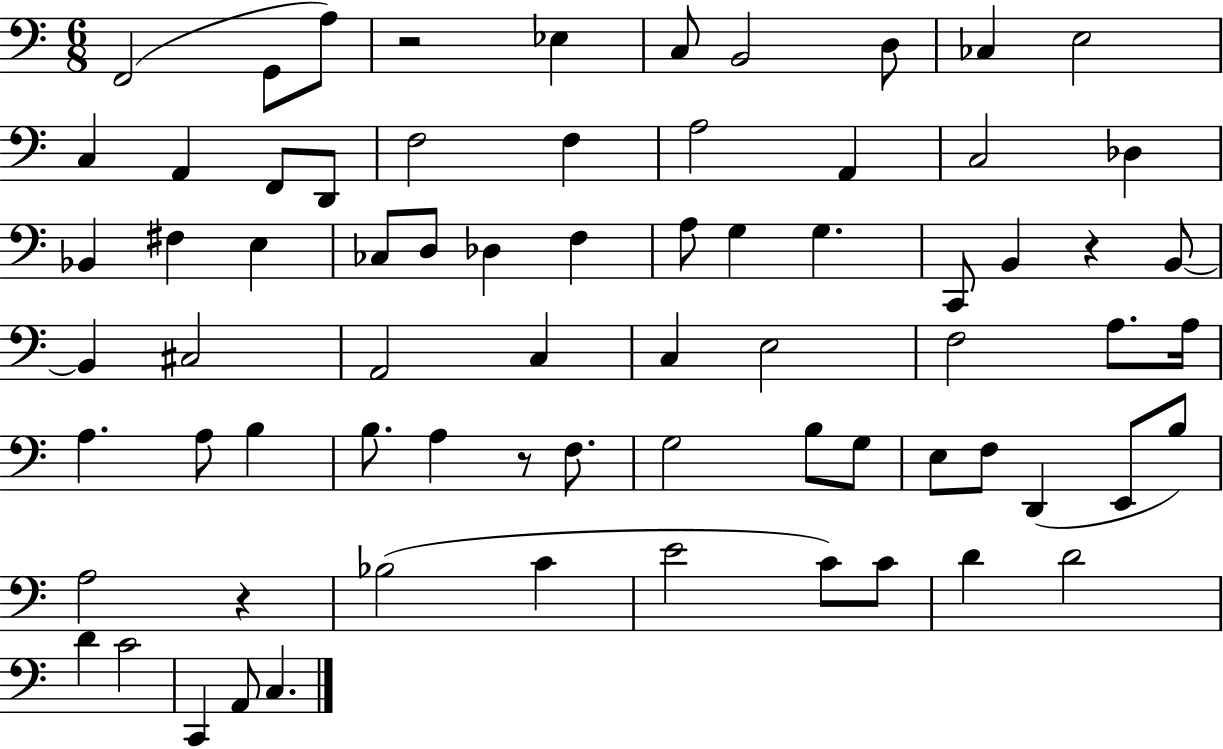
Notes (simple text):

F2/h G2/e A3/e R/h Eb3/q C3/e B2/h D3/e Cb3/q E3/h C3/q A2/q F2/e D2/e F3/h F3/q A3/h A2/q C3/h Db3/q Bb2/q F#3/q E3/q Cb3/e D3/e Db3/q F3/q A3/e G3/q G3/q. C2/e B2/q R/q B2/e B2/q C#3/h A2/h C3/q C3/q E3/h F3/h A3/e. A3/s A3/q. A3/e B3/q B3/e. A3/q R/e F3/e. G3/h B3/e G3/e E3/e F3/e D2/q E2/e B3/e A3/h R/q Bb3/h C4/q E4/h C4/e C4/e D4/q D4/h D4/q C4/h C2/q A2/e C3/q.